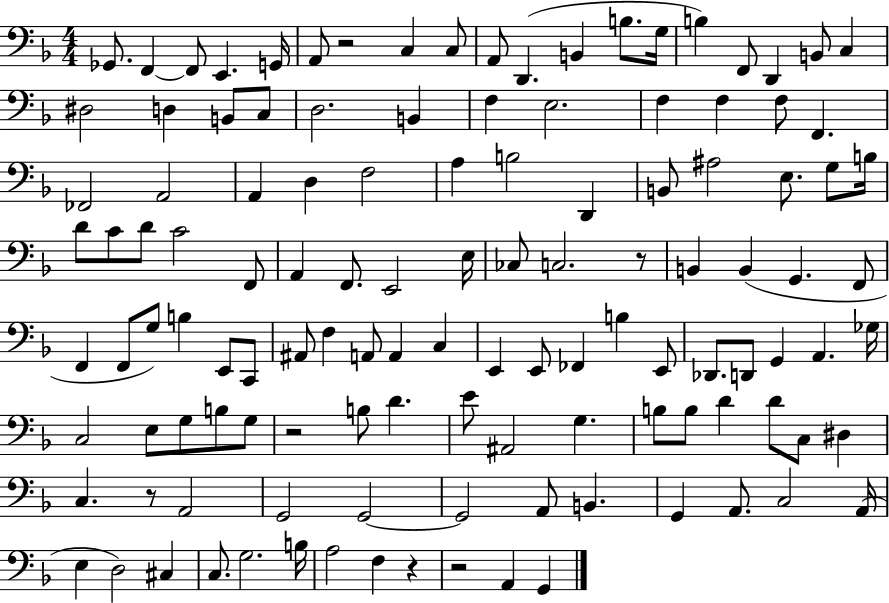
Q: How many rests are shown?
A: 6